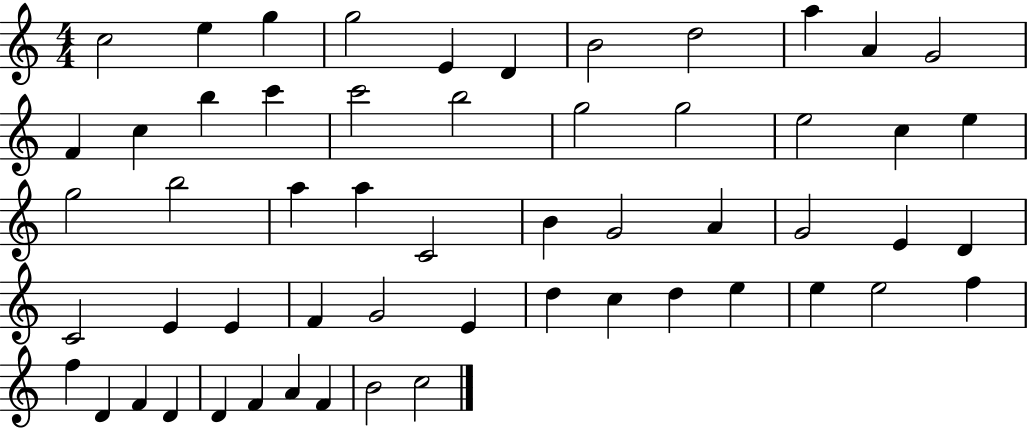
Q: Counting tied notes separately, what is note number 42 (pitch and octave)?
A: D5